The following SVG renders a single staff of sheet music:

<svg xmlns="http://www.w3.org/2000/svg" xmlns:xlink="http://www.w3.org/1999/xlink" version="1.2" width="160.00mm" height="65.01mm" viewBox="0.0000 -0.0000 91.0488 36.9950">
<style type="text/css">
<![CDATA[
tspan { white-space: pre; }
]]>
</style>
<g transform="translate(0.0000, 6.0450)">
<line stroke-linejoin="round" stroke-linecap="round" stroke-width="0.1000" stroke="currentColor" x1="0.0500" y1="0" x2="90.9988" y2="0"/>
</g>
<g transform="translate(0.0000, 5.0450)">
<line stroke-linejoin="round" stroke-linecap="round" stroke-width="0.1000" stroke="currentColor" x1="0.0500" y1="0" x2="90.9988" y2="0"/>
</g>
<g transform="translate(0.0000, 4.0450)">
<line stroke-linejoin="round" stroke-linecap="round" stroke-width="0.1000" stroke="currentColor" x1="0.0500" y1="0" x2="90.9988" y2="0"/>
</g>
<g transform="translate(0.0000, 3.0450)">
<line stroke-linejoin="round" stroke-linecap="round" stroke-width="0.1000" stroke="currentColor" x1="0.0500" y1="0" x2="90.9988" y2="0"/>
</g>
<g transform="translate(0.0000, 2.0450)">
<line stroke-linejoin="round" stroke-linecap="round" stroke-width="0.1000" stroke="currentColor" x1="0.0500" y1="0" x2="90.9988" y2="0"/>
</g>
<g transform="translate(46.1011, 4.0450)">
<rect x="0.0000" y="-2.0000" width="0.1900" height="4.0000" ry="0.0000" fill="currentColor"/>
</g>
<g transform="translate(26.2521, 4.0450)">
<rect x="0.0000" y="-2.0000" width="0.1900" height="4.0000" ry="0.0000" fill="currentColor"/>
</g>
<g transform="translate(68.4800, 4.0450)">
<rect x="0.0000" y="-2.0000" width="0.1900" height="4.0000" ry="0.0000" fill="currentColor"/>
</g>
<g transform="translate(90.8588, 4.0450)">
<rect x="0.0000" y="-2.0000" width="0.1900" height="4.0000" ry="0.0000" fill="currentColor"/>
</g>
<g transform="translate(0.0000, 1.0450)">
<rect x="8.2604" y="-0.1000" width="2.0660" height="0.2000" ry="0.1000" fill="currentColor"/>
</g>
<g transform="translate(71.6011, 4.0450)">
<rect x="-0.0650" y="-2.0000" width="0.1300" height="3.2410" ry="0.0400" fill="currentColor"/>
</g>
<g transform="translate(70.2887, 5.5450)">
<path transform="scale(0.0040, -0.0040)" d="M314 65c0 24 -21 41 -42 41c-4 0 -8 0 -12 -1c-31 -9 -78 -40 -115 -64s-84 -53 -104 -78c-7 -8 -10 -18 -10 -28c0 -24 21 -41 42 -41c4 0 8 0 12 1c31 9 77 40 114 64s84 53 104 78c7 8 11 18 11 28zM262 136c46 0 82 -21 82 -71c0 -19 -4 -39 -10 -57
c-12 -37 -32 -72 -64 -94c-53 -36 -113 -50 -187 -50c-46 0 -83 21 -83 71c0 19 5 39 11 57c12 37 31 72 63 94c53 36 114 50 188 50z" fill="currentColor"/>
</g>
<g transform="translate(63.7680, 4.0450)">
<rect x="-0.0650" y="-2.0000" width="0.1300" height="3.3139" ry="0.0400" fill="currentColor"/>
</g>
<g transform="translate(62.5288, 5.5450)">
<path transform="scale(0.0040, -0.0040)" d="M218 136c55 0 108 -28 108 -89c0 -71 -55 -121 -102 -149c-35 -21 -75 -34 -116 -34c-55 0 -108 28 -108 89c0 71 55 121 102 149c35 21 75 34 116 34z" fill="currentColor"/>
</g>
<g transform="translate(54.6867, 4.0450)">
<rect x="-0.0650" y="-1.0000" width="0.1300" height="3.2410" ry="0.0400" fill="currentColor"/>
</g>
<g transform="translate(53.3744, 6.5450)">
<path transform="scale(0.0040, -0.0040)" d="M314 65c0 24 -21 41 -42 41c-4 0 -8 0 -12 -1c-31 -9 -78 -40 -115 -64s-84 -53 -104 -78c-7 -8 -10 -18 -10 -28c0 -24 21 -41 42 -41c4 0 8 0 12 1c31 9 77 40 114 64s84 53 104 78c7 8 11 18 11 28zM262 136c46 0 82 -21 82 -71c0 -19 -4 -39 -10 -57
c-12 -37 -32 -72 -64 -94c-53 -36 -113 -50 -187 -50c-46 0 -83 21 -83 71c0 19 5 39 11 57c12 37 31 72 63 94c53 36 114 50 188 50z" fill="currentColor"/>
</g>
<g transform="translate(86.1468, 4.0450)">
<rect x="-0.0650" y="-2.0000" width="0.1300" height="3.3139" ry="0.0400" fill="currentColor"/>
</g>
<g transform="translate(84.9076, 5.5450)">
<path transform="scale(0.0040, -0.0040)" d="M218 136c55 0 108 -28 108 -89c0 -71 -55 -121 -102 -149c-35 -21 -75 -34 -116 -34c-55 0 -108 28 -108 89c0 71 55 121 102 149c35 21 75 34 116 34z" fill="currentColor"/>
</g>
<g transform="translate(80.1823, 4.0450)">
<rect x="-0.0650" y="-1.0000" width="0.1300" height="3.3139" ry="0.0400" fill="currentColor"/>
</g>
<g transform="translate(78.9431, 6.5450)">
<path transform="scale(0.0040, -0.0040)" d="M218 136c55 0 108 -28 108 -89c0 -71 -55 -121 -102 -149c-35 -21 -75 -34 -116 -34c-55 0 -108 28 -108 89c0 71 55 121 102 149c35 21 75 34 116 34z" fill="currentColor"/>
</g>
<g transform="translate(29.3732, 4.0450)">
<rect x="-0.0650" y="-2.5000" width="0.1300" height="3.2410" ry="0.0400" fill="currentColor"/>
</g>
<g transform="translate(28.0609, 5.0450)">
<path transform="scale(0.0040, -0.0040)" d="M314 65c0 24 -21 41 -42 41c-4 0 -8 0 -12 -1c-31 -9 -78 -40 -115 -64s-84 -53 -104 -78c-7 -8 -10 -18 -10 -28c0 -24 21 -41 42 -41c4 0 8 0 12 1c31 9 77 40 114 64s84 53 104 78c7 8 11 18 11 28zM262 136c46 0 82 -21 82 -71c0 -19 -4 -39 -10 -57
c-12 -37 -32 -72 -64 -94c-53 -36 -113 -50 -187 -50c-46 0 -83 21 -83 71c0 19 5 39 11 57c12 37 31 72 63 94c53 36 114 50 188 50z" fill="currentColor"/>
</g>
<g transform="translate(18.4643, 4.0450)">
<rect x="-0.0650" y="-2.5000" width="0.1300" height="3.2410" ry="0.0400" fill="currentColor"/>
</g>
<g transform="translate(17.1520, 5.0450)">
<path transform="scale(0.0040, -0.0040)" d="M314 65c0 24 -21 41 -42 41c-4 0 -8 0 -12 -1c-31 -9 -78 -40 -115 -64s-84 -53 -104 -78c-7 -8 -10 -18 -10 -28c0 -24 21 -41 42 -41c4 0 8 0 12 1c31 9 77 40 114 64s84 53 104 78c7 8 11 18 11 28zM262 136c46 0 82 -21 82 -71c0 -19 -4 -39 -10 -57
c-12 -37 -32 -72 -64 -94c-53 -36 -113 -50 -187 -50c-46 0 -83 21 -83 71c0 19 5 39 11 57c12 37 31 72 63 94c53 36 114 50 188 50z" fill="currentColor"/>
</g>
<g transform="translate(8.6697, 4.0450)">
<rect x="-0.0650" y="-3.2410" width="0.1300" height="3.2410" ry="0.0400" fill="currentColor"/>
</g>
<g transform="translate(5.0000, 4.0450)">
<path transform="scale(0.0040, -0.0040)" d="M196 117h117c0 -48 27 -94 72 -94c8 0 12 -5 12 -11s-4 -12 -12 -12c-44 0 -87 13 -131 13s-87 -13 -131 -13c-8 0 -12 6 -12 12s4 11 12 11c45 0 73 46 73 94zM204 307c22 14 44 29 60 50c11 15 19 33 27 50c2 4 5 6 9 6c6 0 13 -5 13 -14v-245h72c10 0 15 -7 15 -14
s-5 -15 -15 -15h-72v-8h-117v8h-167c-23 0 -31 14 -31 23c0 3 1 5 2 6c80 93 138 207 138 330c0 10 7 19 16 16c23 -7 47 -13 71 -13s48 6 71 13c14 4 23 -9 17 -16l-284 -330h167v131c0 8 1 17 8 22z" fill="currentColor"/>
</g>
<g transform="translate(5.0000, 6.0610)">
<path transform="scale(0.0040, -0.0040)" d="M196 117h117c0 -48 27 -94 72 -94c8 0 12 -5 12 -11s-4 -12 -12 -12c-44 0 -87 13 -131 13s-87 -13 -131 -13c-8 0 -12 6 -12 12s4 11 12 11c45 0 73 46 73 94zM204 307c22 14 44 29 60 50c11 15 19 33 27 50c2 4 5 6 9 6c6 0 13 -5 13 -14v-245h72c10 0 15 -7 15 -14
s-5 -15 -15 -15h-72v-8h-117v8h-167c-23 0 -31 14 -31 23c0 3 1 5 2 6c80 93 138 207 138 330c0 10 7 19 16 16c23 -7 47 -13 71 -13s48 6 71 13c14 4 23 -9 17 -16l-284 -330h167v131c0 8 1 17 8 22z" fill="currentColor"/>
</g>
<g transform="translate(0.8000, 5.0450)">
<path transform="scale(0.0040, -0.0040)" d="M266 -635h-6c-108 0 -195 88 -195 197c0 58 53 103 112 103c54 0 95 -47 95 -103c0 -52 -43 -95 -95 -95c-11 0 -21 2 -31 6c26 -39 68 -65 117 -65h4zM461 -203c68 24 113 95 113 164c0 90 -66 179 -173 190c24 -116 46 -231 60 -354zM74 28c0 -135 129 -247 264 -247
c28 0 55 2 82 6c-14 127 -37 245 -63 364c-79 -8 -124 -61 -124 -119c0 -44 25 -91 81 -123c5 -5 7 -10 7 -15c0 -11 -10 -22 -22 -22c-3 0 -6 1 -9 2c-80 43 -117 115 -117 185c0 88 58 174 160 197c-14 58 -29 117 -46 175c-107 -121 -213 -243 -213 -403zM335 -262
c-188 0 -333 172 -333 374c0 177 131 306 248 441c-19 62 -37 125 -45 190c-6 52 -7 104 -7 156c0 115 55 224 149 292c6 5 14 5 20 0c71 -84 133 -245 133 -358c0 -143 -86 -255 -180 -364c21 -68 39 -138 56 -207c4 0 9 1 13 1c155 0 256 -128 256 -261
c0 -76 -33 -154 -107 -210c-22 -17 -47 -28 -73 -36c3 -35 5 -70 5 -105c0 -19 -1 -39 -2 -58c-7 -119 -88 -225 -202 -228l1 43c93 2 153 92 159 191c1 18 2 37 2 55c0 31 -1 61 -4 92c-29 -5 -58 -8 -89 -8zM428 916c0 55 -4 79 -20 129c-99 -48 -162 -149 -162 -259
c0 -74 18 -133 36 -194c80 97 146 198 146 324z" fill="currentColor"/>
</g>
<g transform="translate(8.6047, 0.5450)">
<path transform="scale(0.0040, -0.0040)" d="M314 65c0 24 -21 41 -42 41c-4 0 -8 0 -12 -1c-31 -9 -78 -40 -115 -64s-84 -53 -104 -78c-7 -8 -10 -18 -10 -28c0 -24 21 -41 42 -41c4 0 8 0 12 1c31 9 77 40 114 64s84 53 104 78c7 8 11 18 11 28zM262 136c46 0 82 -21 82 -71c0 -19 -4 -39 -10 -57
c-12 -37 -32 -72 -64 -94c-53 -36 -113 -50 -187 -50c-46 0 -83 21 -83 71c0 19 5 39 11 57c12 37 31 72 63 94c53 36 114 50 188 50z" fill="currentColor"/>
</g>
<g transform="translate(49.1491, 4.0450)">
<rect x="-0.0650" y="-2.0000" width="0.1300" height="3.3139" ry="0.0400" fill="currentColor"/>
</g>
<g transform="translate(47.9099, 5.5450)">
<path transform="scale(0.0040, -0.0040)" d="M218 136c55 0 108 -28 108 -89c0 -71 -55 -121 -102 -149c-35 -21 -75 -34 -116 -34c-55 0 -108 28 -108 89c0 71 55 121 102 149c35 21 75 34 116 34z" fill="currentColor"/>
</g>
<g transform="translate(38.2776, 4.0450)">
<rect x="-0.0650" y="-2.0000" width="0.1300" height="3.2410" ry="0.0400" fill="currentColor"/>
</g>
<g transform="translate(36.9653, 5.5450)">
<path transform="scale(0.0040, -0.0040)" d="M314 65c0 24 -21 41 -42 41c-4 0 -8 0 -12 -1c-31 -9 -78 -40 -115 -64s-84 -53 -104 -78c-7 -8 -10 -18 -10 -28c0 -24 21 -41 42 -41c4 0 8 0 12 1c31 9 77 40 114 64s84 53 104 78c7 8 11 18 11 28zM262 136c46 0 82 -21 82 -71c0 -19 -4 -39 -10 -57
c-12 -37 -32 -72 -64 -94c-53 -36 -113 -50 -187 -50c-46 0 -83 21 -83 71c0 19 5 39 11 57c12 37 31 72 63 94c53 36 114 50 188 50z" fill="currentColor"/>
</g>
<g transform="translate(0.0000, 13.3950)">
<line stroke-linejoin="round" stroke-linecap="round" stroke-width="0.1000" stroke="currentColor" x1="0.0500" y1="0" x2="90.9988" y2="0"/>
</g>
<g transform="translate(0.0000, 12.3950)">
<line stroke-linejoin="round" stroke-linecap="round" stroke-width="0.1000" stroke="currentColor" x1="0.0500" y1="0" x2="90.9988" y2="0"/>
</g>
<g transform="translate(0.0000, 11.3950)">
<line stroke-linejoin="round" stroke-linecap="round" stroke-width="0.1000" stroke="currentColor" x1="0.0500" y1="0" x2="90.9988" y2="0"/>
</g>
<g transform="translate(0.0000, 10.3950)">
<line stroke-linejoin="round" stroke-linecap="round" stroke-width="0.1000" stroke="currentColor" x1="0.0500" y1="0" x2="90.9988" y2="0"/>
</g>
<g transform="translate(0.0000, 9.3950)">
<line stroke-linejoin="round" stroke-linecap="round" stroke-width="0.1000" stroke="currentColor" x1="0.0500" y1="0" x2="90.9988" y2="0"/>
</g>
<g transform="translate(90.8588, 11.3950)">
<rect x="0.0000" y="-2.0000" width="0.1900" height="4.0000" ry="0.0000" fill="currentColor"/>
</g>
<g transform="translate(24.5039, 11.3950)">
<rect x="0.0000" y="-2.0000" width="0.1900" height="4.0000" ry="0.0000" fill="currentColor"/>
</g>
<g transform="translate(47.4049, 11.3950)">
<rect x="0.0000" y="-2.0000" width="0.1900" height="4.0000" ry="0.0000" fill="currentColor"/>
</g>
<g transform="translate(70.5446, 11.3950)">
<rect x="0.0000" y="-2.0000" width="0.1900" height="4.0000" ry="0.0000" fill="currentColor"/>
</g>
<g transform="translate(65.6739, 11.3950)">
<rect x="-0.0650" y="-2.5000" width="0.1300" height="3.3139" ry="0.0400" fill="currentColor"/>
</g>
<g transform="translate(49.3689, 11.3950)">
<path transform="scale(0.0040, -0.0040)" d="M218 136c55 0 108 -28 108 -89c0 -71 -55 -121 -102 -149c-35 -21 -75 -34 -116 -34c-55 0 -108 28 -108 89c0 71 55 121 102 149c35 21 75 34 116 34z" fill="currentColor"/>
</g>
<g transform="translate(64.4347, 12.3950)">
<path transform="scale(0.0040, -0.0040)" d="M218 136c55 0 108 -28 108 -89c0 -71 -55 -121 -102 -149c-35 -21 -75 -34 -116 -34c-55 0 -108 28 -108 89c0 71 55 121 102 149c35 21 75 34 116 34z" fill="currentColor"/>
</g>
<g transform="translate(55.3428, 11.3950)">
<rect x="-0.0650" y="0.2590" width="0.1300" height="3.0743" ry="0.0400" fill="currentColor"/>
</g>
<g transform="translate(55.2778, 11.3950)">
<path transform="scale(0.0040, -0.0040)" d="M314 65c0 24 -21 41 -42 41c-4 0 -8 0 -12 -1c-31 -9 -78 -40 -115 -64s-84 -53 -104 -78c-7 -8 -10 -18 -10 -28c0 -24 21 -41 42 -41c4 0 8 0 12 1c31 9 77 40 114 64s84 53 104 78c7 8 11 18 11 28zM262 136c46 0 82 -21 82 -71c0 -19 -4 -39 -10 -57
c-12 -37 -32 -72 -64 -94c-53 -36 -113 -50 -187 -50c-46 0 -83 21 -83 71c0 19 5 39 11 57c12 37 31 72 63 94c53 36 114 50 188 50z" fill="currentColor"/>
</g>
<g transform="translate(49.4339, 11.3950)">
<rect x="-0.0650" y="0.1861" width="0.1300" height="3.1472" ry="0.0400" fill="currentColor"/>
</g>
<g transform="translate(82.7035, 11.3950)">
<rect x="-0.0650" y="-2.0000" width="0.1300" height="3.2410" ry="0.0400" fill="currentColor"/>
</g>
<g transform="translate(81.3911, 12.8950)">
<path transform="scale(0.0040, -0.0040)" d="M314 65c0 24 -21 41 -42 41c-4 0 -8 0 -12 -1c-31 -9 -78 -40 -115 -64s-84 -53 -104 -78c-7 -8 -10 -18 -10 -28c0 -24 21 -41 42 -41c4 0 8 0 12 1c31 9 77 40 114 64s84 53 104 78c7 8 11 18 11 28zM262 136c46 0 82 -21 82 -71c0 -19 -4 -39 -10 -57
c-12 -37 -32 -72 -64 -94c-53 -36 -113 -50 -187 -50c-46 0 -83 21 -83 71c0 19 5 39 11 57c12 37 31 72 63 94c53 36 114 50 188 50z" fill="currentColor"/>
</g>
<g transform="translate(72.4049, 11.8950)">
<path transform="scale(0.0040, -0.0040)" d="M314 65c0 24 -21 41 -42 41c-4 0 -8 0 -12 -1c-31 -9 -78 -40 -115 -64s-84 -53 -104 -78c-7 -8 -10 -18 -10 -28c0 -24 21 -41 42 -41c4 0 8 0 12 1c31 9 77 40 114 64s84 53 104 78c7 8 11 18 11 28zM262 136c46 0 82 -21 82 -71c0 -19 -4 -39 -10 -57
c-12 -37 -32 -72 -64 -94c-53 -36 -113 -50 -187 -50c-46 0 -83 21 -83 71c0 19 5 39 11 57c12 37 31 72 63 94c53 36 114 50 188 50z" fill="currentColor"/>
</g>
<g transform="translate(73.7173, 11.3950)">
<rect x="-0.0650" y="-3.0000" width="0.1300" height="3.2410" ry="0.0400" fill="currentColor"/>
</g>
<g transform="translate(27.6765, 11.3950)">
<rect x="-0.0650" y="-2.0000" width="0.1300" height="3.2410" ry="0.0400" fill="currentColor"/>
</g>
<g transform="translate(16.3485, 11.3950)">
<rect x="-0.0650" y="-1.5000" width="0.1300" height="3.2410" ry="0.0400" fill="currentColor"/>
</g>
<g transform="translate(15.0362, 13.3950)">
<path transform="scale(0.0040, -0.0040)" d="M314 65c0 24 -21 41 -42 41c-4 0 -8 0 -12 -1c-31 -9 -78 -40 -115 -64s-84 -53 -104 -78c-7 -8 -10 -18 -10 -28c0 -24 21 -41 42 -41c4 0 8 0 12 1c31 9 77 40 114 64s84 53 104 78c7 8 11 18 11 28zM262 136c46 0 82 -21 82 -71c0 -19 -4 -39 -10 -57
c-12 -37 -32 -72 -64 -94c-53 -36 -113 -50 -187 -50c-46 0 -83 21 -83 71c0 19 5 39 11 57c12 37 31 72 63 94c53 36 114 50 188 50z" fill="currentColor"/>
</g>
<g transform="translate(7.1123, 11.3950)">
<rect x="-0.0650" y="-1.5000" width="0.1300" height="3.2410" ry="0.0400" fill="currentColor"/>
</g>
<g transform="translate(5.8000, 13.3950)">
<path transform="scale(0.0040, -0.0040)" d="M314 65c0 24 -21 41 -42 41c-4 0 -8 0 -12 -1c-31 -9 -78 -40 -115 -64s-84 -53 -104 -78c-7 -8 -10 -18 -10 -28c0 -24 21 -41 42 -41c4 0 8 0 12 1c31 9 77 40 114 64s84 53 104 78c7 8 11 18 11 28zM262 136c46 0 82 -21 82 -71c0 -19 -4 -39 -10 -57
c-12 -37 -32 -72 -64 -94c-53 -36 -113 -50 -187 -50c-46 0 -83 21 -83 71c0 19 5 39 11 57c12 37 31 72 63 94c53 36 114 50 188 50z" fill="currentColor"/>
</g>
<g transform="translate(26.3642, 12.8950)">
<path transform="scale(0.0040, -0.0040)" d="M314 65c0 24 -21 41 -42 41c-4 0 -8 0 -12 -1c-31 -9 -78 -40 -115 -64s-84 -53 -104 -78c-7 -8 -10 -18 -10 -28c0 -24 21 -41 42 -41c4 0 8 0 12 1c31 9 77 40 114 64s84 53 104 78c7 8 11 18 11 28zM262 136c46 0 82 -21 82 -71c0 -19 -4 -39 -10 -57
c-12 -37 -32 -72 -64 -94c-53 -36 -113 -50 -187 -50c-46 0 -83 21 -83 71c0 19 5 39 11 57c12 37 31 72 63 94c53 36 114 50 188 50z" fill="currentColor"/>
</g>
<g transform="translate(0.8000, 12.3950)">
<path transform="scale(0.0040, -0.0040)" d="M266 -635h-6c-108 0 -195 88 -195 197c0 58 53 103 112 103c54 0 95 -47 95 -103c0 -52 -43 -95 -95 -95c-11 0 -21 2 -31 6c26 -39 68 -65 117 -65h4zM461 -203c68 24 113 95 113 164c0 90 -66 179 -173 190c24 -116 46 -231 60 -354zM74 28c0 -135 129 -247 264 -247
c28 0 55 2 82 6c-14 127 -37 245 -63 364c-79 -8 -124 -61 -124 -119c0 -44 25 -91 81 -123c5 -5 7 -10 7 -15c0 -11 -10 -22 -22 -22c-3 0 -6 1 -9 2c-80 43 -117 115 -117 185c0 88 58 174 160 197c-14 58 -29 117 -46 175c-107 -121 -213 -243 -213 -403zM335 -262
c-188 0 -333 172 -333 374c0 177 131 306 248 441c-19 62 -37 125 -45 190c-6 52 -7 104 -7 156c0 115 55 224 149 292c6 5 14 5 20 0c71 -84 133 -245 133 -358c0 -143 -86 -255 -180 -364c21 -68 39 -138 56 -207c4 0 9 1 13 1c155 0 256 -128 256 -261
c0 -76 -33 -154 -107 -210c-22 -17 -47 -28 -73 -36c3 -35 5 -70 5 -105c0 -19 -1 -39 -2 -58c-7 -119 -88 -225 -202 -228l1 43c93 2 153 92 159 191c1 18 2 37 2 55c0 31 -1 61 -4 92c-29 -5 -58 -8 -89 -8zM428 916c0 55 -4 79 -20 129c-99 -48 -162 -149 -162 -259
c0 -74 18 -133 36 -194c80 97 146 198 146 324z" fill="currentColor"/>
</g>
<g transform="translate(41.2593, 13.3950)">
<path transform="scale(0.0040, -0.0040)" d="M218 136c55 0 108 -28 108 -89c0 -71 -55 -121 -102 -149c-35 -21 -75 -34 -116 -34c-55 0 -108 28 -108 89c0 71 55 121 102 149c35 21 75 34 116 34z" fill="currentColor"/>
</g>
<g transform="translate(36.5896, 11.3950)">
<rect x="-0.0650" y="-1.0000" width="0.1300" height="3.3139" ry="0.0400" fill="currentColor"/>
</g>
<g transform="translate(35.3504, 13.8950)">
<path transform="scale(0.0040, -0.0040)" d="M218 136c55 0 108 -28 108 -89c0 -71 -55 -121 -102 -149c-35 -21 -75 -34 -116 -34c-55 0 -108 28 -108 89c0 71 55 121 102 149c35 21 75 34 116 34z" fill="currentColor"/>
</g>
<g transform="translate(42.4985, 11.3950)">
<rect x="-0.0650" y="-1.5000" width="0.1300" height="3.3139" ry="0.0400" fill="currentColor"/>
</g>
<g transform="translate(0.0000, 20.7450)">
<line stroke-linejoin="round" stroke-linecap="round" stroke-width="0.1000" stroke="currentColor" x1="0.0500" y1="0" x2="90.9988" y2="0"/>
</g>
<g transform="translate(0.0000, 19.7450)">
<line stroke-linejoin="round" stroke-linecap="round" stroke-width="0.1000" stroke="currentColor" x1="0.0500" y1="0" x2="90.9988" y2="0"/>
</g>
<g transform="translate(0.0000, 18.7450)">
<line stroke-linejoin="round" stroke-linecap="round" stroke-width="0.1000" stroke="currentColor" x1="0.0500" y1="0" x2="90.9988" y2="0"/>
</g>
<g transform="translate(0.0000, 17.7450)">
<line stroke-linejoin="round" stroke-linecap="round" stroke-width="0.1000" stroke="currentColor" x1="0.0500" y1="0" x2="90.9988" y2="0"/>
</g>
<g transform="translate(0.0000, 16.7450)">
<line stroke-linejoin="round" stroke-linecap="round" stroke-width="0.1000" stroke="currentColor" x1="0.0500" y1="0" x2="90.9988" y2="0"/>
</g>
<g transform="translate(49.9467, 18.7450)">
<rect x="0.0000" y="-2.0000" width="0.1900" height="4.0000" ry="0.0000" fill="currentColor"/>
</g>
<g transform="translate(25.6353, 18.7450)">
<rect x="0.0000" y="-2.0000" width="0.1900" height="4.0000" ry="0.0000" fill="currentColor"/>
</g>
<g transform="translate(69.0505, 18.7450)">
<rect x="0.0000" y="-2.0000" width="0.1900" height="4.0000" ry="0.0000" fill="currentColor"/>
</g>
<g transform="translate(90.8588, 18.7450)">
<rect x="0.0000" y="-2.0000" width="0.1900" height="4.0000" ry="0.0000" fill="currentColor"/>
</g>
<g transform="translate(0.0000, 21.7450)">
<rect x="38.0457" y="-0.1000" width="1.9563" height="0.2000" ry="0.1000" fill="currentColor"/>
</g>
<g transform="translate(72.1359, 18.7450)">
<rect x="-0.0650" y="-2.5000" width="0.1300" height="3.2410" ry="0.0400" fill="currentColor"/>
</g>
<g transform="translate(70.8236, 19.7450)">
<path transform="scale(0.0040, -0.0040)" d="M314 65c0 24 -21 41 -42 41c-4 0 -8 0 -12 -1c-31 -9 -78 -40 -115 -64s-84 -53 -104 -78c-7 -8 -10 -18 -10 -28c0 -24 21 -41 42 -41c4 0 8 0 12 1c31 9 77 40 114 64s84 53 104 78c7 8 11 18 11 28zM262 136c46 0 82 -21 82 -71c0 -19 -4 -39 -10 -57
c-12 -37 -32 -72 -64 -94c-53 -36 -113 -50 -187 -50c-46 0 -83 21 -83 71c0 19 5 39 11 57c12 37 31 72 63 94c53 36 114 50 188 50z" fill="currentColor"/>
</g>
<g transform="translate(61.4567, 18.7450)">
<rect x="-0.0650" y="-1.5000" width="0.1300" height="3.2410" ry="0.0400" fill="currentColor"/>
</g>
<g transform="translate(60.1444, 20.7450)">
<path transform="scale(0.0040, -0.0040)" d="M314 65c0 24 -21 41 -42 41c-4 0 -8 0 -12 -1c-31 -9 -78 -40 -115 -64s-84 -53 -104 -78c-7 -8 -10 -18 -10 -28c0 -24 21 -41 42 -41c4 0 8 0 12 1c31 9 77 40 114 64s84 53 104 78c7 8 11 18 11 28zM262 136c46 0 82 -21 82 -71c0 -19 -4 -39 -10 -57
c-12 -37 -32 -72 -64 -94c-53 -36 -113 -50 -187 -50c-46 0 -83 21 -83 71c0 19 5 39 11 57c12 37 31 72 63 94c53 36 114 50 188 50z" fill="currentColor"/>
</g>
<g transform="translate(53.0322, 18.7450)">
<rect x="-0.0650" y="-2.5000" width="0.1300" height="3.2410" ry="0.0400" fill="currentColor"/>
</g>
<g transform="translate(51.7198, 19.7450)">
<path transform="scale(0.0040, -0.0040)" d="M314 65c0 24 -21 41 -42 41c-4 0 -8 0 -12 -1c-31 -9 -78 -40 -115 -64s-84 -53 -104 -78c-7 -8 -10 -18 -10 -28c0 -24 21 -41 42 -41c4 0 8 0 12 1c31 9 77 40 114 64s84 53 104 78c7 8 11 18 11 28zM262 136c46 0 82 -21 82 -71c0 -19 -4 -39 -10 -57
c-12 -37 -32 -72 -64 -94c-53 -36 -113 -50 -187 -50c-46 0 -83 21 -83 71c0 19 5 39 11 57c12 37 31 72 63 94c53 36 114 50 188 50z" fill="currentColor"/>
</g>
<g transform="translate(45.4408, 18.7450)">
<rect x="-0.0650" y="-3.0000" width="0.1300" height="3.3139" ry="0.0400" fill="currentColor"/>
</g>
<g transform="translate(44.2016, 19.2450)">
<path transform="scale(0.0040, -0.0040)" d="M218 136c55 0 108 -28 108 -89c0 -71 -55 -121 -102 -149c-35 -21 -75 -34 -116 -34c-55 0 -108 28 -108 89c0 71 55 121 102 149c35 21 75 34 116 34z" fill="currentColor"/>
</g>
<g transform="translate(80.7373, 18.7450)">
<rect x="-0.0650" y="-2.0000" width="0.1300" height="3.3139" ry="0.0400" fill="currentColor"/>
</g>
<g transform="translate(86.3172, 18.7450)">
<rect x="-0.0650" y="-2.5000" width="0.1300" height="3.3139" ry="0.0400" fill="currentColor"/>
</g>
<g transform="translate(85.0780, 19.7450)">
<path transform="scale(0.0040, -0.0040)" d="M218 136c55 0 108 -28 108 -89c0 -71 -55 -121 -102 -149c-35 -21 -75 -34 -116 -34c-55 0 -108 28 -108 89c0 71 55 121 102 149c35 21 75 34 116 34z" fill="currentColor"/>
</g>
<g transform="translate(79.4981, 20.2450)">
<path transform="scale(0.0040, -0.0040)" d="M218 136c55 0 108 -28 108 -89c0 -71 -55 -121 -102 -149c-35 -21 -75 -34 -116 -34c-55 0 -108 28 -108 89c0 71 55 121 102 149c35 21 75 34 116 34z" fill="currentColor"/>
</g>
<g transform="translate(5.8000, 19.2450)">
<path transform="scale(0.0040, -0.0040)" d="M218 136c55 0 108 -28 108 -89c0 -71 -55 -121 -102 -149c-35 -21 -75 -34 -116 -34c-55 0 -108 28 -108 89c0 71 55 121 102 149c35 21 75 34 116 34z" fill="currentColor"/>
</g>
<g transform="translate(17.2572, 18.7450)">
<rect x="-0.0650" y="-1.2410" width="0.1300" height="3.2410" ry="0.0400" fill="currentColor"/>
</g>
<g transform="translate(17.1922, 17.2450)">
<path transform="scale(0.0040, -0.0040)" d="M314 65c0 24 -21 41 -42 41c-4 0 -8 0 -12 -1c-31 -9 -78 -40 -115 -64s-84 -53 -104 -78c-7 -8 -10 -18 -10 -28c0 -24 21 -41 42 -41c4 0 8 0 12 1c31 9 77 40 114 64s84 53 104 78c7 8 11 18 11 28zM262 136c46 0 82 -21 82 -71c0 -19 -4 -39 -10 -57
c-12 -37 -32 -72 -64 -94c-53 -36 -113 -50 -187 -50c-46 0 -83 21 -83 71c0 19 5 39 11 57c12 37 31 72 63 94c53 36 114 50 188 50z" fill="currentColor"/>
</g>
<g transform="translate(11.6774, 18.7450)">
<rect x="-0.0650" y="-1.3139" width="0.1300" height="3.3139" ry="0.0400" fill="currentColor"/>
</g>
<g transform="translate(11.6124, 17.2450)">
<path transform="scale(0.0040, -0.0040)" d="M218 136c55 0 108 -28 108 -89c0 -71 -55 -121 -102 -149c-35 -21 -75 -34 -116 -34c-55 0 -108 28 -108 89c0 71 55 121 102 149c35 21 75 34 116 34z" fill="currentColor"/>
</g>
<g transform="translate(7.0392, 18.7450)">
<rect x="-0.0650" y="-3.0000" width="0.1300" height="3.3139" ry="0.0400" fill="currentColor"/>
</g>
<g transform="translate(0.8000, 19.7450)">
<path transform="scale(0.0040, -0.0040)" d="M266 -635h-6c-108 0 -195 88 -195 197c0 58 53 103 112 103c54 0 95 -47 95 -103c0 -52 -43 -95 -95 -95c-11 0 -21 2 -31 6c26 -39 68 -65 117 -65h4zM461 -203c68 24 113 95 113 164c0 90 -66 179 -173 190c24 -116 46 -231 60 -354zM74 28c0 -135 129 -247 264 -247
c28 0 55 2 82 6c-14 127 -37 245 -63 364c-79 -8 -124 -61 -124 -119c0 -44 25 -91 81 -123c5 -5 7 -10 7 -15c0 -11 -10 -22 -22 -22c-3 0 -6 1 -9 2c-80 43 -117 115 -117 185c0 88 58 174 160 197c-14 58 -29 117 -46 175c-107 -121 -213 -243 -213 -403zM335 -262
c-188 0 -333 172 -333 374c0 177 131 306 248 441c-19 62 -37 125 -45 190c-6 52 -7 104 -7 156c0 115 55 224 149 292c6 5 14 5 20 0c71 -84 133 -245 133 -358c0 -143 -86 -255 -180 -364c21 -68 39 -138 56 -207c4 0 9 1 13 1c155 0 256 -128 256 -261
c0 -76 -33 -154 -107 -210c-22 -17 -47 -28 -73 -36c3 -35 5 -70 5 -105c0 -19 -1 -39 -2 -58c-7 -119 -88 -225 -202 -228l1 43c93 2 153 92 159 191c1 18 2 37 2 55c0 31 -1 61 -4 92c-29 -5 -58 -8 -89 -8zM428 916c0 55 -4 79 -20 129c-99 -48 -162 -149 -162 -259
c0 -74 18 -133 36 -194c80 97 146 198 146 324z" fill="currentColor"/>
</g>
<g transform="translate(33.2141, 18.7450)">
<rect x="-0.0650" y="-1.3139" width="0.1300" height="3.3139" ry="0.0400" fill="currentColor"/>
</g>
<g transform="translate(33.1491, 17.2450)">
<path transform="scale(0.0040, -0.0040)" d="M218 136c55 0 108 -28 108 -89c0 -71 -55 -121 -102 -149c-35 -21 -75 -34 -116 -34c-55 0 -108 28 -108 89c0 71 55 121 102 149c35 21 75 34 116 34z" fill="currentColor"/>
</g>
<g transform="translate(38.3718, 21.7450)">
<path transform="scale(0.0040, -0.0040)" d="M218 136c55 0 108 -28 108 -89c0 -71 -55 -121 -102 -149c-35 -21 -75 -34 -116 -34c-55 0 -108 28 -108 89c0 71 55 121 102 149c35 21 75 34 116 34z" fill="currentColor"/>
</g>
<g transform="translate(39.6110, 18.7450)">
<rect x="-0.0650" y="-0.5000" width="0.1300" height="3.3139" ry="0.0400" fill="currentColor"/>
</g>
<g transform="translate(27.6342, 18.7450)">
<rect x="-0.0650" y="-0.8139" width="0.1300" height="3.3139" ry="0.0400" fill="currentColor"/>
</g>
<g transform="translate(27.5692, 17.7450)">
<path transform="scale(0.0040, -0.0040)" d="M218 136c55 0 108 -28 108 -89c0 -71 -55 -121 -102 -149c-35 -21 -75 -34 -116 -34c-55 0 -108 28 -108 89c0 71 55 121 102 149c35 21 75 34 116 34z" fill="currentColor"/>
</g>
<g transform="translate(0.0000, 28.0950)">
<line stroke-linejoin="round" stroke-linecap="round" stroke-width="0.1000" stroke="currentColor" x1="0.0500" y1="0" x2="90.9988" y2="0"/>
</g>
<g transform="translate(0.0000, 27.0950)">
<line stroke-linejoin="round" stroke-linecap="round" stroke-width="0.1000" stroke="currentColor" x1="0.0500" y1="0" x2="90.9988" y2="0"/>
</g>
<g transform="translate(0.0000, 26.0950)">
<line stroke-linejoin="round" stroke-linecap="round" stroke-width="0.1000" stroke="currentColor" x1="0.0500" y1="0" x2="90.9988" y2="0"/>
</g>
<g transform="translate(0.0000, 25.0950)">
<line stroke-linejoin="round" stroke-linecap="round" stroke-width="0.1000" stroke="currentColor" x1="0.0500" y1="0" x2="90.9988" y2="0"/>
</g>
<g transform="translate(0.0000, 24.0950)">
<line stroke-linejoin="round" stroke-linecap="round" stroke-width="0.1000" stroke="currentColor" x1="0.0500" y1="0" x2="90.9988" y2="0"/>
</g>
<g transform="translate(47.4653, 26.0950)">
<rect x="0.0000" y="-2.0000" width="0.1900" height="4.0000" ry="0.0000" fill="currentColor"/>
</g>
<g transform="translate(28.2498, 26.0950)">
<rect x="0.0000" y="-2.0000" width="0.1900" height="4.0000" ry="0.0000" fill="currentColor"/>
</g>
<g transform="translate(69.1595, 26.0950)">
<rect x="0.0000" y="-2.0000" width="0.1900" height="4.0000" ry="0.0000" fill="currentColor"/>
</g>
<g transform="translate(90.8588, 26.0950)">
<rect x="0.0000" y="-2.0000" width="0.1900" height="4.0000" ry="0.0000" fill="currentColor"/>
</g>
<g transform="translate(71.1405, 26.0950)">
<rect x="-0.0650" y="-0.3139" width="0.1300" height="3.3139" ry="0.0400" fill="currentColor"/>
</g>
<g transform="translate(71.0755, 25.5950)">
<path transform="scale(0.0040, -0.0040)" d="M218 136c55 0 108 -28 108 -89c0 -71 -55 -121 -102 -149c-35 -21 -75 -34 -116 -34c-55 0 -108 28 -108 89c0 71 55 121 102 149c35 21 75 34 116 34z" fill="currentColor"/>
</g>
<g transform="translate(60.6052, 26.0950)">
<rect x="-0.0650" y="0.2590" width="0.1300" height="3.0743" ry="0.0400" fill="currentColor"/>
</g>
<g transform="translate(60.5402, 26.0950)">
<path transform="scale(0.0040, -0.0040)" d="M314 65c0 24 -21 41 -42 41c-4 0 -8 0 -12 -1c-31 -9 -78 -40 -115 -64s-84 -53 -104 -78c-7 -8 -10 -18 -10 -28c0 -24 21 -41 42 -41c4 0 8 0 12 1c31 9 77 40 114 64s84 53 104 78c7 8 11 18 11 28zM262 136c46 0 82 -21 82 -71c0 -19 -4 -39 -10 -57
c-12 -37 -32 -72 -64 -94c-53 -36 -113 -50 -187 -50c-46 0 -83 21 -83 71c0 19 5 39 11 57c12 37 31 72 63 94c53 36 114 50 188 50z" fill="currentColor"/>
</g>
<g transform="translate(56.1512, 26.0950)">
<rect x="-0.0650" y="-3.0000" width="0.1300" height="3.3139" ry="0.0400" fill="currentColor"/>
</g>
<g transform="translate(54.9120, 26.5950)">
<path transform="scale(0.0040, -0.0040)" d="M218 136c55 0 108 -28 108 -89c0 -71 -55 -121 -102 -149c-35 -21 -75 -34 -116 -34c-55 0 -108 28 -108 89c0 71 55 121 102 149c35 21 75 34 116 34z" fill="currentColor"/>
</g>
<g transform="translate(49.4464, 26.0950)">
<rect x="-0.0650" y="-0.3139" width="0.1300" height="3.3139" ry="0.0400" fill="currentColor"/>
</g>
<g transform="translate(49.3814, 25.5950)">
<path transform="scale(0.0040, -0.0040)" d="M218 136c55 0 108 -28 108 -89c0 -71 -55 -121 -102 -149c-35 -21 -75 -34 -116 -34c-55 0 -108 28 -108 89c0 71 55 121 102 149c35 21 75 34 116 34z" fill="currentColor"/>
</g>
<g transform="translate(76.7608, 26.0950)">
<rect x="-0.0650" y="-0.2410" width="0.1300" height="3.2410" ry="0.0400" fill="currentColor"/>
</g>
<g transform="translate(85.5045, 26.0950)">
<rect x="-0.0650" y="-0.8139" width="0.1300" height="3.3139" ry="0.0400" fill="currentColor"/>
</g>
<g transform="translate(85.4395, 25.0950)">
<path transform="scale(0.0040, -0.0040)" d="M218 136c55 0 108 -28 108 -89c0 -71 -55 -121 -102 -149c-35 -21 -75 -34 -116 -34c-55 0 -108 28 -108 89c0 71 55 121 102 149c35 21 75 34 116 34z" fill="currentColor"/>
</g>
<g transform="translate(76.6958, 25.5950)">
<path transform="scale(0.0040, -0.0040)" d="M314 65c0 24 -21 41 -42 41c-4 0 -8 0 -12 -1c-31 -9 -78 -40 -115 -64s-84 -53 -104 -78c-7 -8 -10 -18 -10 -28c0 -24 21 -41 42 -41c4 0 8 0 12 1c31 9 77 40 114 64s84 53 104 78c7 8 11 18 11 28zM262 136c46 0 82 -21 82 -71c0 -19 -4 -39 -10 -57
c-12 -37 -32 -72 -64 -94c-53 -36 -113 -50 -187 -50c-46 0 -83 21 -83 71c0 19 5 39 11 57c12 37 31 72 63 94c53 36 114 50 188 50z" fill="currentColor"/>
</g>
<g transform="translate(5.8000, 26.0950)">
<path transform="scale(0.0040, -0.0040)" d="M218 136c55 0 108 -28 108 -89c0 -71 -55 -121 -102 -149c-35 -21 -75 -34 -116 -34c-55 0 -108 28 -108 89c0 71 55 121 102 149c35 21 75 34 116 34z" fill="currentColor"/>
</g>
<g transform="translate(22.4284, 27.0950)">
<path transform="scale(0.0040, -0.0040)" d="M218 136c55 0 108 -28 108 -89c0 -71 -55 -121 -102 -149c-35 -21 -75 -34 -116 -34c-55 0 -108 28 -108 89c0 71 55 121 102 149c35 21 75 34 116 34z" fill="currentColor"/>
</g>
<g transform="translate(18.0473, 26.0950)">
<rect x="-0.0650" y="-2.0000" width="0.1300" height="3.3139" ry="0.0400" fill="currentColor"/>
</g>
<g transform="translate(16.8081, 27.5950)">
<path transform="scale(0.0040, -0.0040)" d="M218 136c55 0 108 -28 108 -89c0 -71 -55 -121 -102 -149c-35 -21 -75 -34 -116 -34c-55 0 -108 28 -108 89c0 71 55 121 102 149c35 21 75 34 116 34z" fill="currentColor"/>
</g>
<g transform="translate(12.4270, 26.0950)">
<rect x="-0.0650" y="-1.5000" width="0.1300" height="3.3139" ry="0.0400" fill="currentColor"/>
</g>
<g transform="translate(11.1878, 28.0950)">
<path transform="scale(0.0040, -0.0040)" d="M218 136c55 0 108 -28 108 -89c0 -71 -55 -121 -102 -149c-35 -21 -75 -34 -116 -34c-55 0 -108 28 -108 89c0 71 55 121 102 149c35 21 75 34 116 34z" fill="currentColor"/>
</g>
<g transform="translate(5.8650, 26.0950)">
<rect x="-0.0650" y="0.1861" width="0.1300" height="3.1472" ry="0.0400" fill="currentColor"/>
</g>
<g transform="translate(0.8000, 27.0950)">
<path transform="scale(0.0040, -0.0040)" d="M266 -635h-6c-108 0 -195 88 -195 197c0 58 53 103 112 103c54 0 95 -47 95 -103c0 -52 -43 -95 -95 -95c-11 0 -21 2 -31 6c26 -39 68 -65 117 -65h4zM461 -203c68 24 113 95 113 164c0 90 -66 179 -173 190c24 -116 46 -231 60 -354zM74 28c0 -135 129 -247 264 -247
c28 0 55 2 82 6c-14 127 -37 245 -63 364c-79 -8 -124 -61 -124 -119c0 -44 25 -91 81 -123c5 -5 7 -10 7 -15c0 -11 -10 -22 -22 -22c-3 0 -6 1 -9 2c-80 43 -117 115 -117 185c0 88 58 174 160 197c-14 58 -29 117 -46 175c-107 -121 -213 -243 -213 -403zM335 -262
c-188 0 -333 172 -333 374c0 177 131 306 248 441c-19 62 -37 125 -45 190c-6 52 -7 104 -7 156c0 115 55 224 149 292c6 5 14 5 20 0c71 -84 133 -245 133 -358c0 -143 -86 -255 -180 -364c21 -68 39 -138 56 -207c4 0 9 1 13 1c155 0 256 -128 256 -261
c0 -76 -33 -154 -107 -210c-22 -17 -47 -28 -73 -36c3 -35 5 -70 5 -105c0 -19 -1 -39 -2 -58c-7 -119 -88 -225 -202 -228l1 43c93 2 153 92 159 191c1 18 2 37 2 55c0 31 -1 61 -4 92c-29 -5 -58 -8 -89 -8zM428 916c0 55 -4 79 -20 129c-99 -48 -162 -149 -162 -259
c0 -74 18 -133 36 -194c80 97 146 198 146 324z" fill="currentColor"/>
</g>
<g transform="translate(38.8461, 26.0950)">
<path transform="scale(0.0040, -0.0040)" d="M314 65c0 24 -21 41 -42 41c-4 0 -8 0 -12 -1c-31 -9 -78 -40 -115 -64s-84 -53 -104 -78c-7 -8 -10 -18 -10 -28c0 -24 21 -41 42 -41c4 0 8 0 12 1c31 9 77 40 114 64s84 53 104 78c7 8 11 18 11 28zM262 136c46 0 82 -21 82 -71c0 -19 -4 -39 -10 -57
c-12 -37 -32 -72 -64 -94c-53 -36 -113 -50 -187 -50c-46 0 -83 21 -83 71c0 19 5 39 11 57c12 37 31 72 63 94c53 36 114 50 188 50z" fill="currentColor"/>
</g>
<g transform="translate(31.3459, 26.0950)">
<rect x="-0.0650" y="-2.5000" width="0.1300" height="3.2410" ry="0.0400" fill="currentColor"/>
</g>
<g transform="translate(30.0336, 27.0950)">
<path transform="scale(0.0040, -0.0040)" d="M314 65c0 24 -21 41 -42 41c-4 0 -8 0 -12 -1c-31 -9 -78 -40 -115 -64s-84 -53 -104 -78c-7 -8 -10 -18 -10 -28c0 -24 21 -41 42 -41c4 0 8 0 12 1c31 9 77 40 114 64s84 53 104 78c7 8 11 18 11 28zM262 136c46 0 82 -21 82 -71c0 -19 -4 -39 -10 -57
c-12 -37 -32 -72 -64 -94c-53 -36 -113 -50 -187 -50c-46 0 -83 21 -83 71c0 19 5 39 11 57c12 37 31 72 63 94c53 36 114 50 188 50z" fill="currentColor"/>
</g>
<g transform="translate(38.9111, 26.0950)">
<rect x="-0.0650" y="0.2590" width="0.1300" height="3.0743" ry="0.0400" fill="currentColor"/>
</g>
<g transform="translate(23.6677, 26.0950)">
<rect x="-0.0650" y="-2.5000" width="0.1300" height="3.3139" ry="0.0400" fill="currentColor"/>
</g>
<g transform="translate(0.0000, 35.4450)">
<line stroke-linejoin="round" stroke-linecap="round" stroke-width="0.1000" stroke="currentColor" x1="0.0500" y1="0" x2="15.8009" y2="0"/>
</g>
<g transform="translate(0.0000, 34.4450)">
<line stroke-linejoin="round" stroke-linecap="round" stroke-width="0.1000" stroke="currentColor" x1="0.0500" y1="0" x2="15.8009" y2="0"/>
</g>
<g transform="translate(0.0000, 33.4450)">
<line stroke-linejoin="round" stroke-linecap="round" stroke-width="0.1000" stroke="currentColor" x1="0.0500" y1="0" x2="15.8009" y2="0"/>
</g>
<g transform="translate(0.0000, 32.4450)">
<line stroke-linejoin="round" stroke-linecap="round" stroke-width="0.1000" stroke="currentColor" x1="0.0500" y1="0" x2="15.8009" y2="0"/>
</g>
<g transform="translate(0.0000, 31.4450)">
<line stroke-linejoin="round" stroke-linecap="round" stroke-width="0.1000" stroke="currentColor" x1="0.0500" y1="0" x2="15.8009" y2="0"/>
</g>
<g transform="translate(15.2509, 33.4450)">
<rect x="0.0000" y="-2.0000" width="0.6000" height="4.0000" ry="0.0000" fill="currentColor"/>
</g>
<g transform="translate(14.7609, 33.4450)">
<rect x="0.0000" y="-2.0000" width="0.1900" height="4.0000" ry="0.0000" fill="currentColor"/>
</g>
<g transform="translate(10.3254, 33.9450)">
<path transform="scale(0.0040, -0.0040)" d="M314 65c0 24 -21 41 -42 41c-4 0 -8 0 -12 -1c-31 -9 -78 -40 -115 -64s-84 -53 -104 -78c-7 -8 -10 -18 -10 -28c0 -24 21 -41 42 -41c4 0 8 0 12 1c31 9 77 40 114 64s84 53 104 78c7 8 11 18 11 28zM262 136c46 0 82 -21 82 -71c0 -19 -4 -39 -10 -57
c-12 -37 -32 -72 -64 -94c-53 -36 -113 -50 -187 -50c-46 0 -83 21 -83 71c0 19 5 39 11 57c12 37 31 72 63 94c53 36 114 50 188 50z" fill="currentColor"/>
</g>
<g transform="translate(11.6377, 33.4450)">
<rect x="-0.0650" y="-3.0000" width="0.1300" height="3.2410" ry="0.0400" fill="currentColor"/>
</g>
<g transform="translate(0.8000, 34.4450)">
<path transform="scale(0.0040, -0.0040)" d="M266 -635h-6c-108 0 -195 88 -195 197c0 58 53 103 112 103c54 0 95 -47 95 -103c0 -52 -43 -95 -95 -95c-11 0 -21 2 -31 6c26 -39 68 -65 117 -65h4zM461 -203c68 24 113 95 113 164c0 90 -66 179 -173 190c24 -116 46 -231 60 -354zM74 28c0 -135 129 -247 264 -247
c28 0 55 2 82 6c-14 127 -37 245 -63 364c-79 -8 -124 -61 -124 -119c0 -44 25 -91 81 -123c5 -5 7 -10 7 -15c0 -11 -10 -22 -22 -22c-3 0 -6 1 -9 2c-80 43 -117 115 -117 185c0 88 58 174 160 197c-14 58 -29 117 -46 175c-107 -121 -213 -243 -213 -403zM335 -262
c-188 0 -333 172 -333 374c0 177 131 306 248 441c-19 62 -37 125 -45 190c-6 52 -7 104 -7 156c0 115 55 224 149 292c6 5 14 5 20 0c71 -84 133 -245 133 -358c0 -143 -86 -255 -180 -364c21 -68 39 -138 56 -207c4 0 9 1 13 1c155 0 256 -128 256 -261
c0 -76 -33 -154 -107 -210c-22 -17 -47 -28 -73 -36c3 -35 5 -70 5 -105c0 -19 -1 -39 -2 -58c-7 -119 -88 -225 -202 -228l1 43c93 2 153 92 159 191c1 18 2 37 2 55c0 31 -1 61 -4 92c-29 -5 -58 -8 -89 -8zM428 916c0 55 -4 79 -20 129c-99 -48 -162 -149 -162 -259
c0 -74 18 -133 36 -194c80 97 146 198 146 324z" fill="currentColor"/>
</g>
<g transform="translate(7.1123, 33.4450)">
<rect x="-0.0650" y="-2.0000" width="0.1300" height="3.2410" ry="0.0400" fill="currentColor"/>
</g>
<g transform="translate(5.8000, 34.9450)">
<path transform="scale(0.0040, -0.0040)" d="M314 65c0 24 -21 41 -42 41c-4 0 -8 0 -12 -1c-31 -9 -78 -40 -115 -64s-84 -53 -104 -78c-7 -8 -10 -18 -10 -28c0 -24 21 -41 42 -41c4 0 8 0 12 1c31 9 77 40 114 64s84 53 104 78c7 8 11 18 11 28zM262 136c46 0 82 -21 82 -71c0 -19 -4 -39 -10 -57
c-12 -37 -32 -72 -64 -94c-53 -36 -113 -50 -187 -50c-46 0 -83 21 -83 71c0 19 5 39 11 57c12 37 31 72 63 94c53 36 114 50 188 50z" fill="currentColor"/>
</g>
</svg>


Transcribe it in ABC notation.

X:1
T:
M:4/4
L:1/8
K:C
b4 G4 | G4 F4 | F2 D4 F2 | F4 D2 F2 |
E4 E4 | F4 D2 E2 | B2 B4 G2 | A4 F4 |
A2 e2 e4 | d2 e2 C2 A2 | G4 E4 | G4 F2 G2 |
B2 E2 F2 G2 | G4 B4 | c2 A2 B4 | c2 c4 d2 |
F4 A4 |]